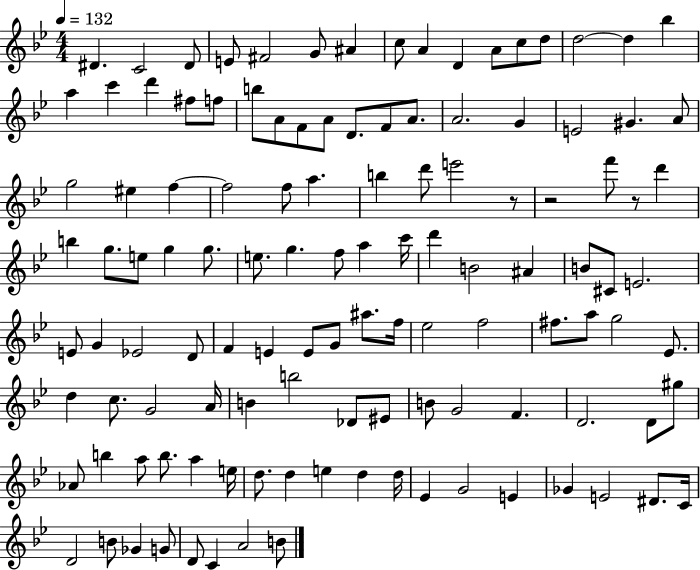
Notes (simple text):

D#4/q. C4/h D#4/e E4/e F#4/h G4/e A#4/q C5/e A4/q D4/q A4/e C5/e D5/e D5/h D5/q Bb5/q A5/q C6/q D6/q F#5/e F5/e B5/e A4/e F4/e A4/e D4/e. F4/e A4/e. A4/h. G4/q E4/h G#4/q. A4/e G5/h E#5/q F5/q F5/h F5/e A5/q. B5/q D6/e E6/h R/e R/h F6/e R/e D6/q B5/q G5/e. E5/e G5/q G5/e. E5/e. G5/q. F5/e A5/q C6/s D6/q B4/h A#4/q B4/e C#4/e E4/h. E4/e G4/q Eb4/h D4/e F4/q E4/q E4/e G4/e A#5/e. F5/s Eb5/h F5/h F#5/e. A5/e G5/h Eb4/e. D5/q C5/e. G4/h A4/s B4/q B5/h Db4/e E#4/e B4/e G4/h F4/q. D4/h. D4/e G#5/e Ab4/e B5/q A5/e B5/e. A5/q E5/s D5/e. D5/q E5/q D5/q D5/s Eb4/q G4/h E4/q Gb4/q E4/h D#4/e. C4/s D4/h B4/e Gb4/q G4/e D4/e C4/q A4/h B4/e